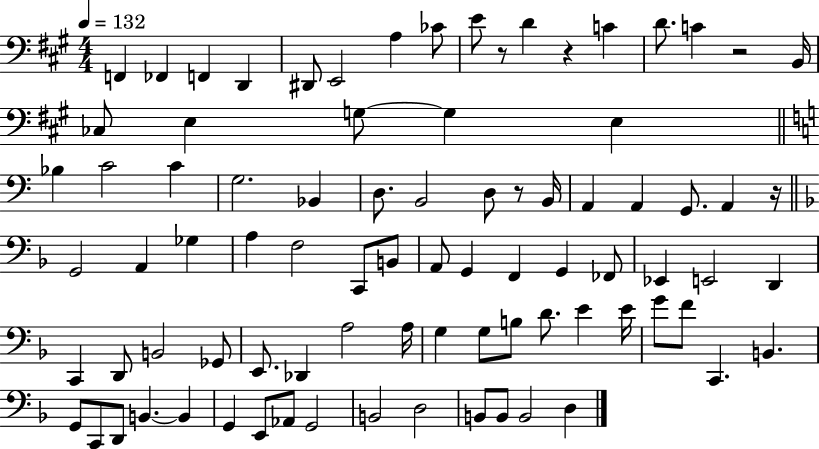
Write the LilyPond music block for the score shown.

{
  \clef bass
  \numericTimeSignature
  \time 4/4
  \key a \major
  \tempo 4 = 132
  f,4 fes,4 f,4 d,4 | dis,8 e,2 a4 ces'8 | e'8 r8 d'4 r4 c'4 | d'8. c'4 r2 b,16 | \break ces8 e4 g8~ g4 e4 | \bar "||" \break \key c \major bes4 c'2 c'4 | g2. bes,4 | d8. b,2 d8 r8 b,16 | a,4 a,4 g,8. a,4 r16 | \break \bar "||" \break \key d \minor g,2 a,4 ges4 | a4 f2 c,8 b,8 | a,8 g,4 f,4 g,4 fes,8 | ees,4 e,2 d,4 | \break c,4 d,8 b,2 ges,8 | e,8. des,4 a2 a16 | g4 g8 b8 d'8. e'4 e'16 | g'8 f'8 c,4. b,4. | \break g,8 c,8 d,8 b,4.~ b,4 | g,4 e,8 aes,8 g,2 | b,2 d2 | b,8 b,8 b,2 d4 | \break \bar "|."
}